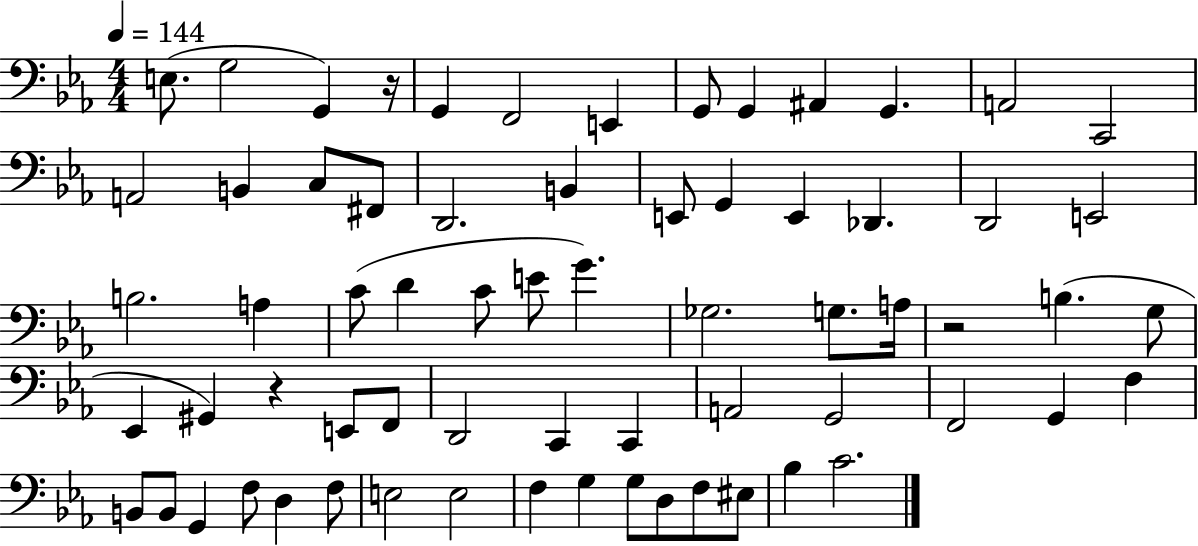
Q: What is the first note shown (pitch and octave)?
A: E3